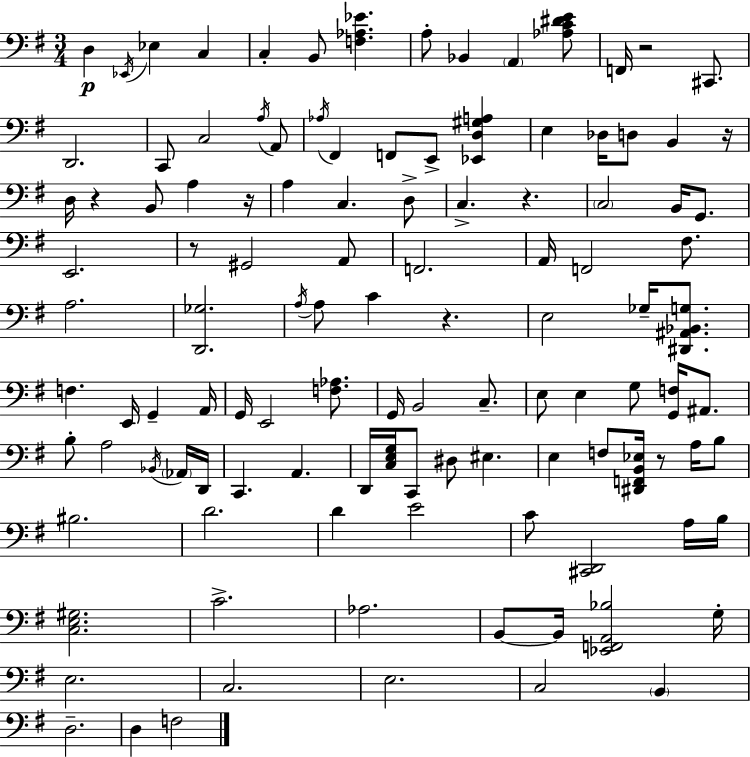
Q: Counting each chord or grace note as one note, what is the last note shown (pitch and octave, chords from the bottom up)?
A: F3